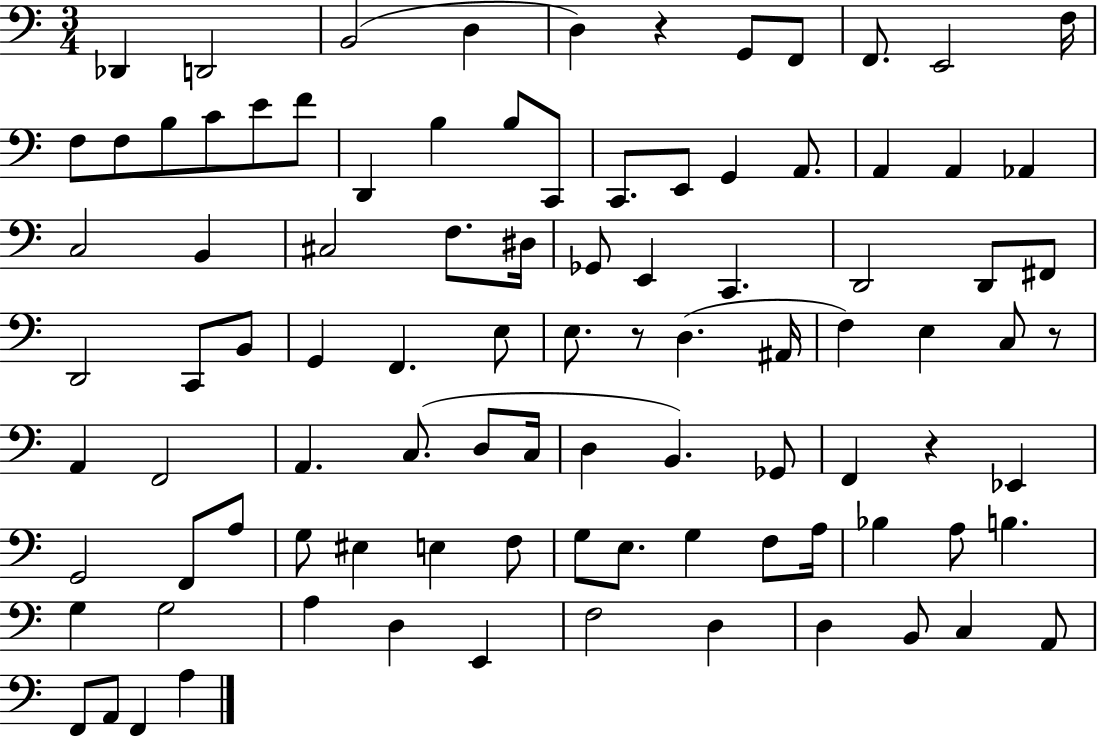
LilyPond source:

{
  \clef bass
  \numericTimeSignature
  \time 3/4
  \key c \major
  des,4 d,2 | b,2( d4 | d4) r4 g,8 f,8 | f,8. e,2 f16 | \break f8 f8 b8 c'8 e'8 f'8 | d,4 b4 b8 c,8 | c,8. e,8 g,4 a,8. | a,4 a,4 aes,4 | \break c2 b,4 | cis2 f8. dis16 | ges,8 e,4 c,4. | d,2 d,8 fis,8 | \break d,2 c,8 b,8 | g,4 f,4. e8 | e8. r8 d4.( ais,16 | f4) e4 c8 r8 | \break a,4 f,2 | a,4. c8.( d8 c16 | d4 b,4.) ges,8 | f,4 r4 ees,4 | \break g,2 f,8 a8 | g8 eis4 e4 f8 | g8 e8. g4 f8 a16 | bes4 a8 b4. | \break g4 g2 | a4 d4 e,4 | f2 d4 | d4 b,8 c4 a,8 | \break f,8 a,8 f,4 a4 | \bar "|."
}